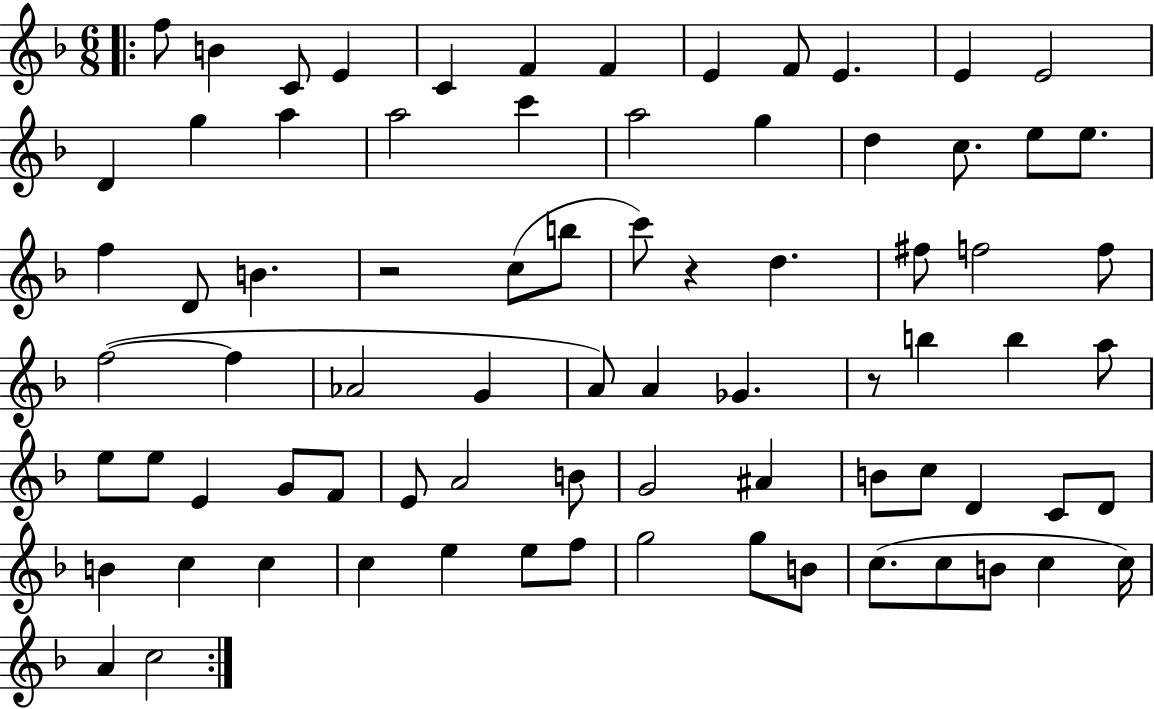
{
  \clef treble
  \numericTimeSignature
  \time 6/8
  \key f \major
  \repeat volta 2 { \bar ".|:" f''8 b'4 c'8 e'4 | c'4 f'4 f'4 | e'4 f'8 e'4. | e'4 e'2 | \break d'4 g''4 a''4 | a''2 c'''4 | a''2 g''4 | d''4 c''8. e''8 e''8. | \break f''4 d'8 b'4. | r2 c''8( b''8 | c'''8) r4 d''4. | fis''8 f''2 f''8 | \break f''2~( f''4 | aes'2 g'4 | a'8) a'4 ges'4. | r8 b''4 b''4 a''8 | \break e''8 e''8 e'4 g'8 f'8 | e'8 a'2 b'8 | g'2 ais'4 | b'8 c''8 d'4 c'8 d'8 | \break b'4 c''4 c''4 | c''4 e''4 e''8 f''8 | g''2 g''8 b'8 | c''8.( c''8 b'8 c''4 c''16) | \break a'4 c''2 | }
}